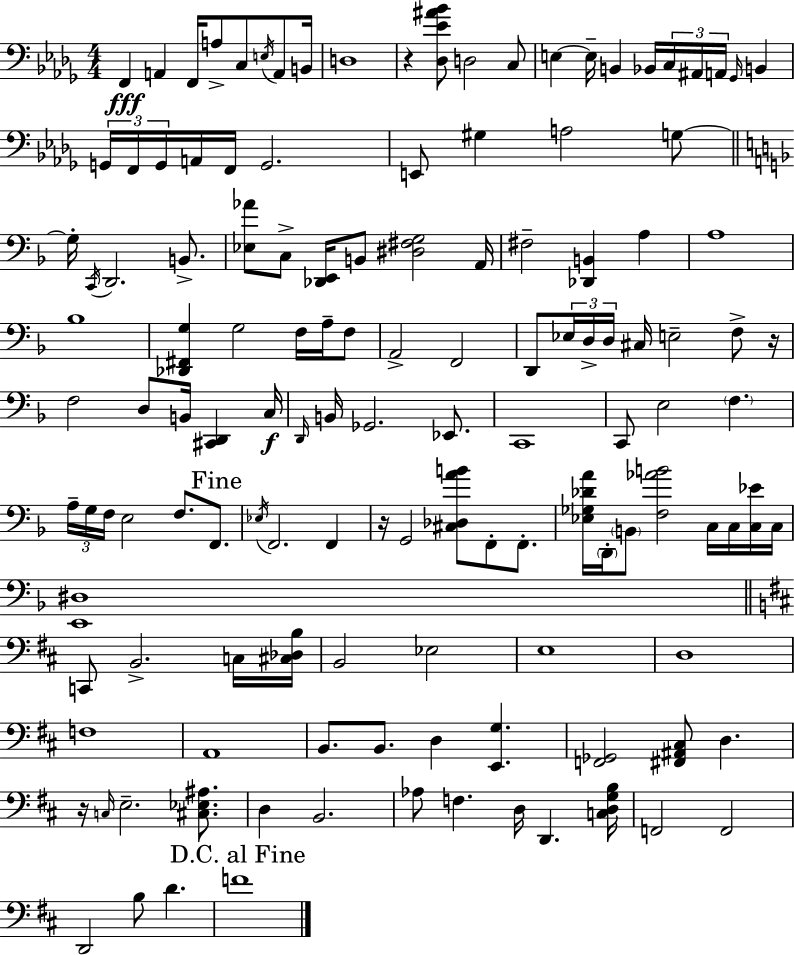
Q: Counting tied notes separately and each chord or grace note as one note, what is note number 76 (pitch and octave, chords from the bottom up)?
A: F3